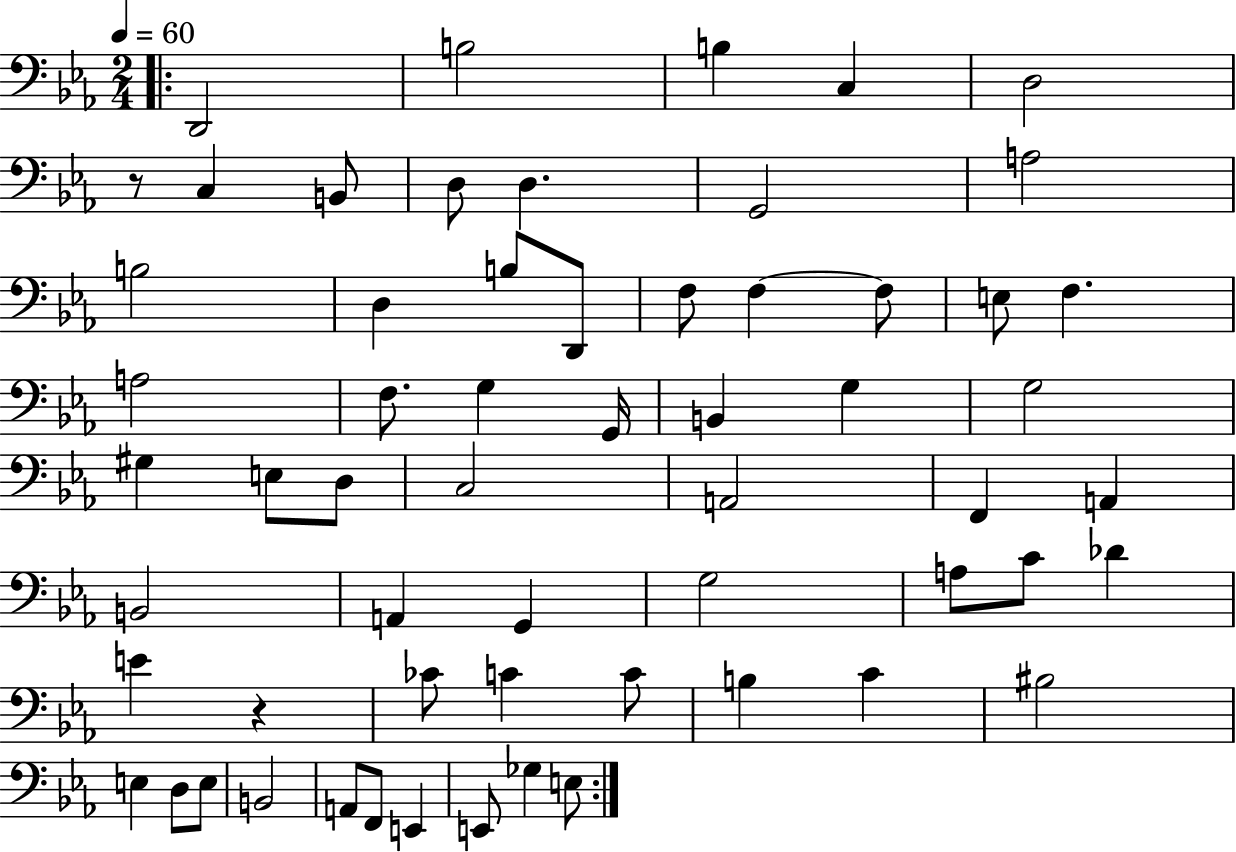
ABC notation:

X:1
T:
M:2/4
L:1/8
Q:1/4=60
K:Eb clef=bass
|: D,,4 | =B,4 | =B,2 C,2 | D,4 |
z C,2 =B,, | D, D,3 | G,,4 | =A,4 |
=B,4 | D,2 =B, D,, | F, F,2- F, | =E, F,3 |
=A,4 | F,3/2 G,2 G,,/2 | =B,,2 G,2 | G,4 |
^G,2 =E, D, | C,4 | =A,,4 | F,,2 =A,,2 |
=B,,4 | =A,,2 G,,2 | G,4 | =A, C _D2 |
=E2 z2 | _C =C2 =C | =B,2 C2 | ^B,4 |
=E,2 D, =E, | =B,,4 | =A,, F,, =E,,2 | =E,, _G,2 =E, :|